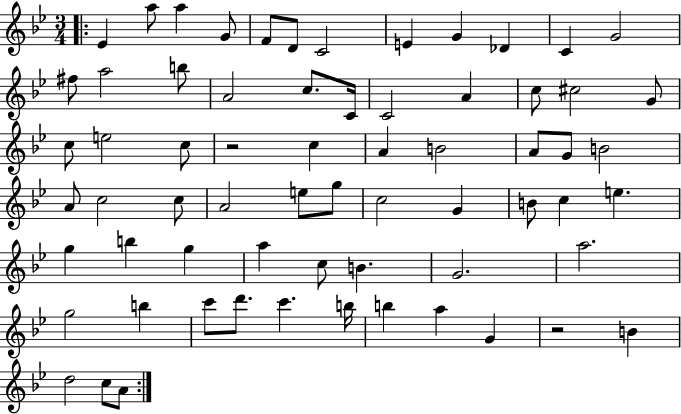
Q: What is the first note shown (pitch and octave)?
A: Eb4